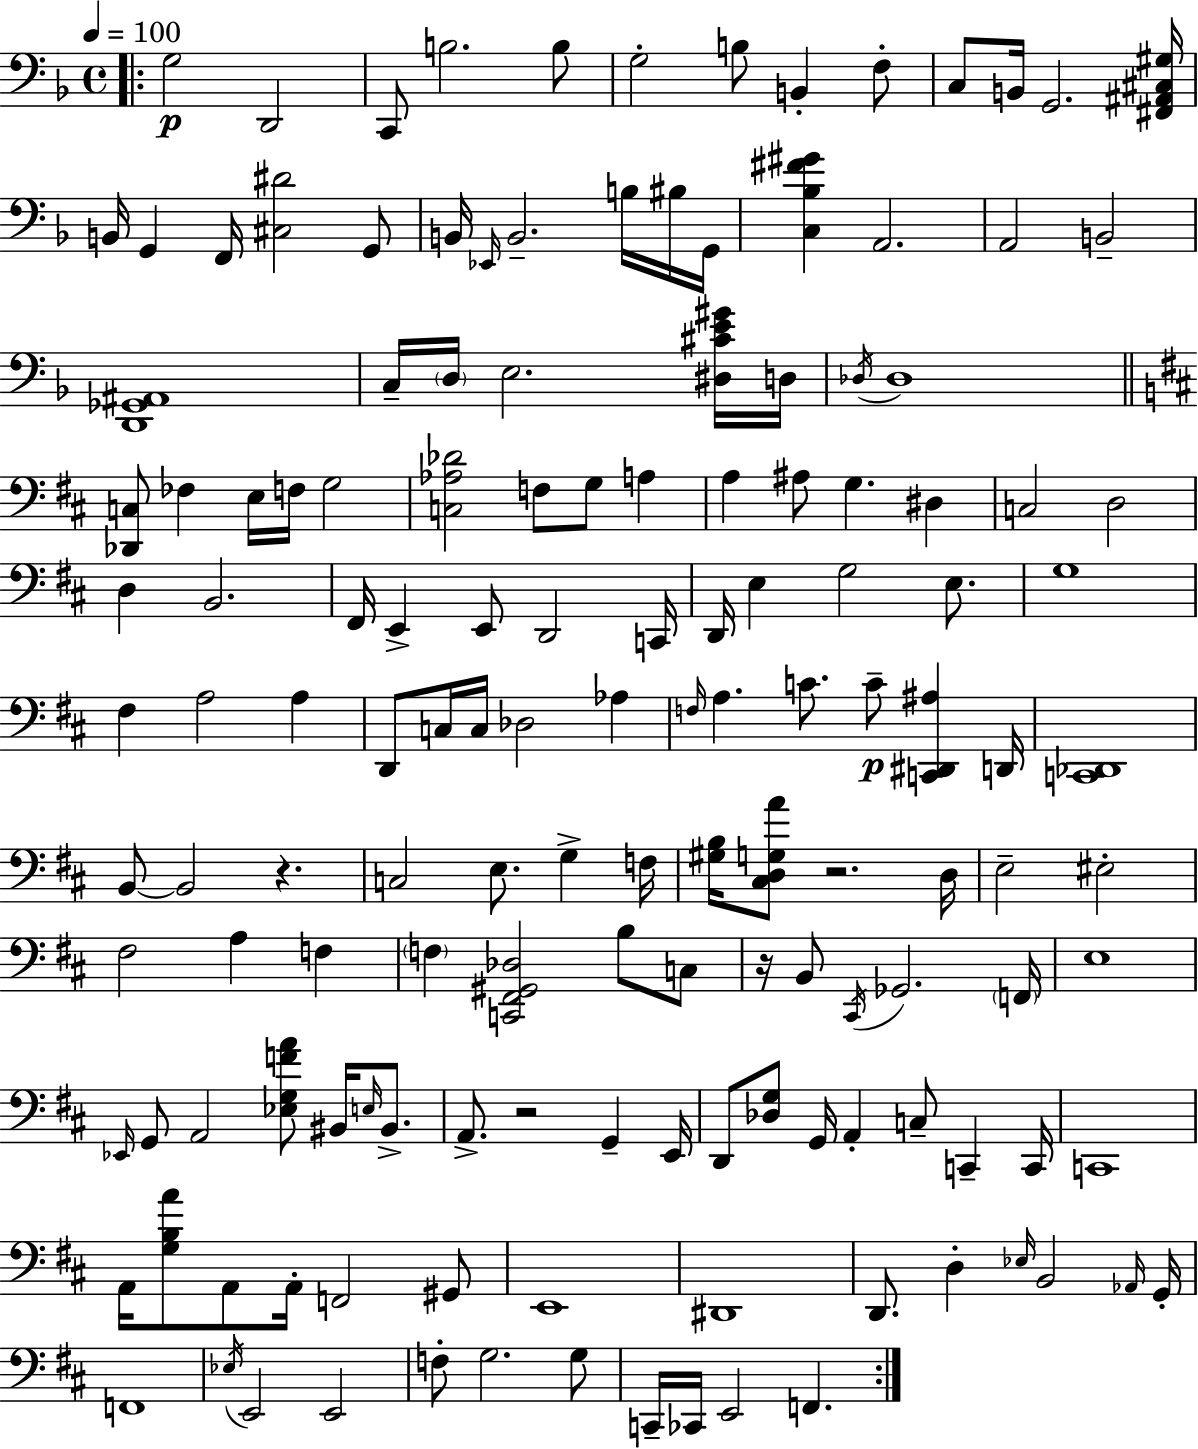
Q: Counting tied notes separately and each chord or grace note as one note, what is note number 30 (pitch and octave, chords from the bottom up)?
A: C3